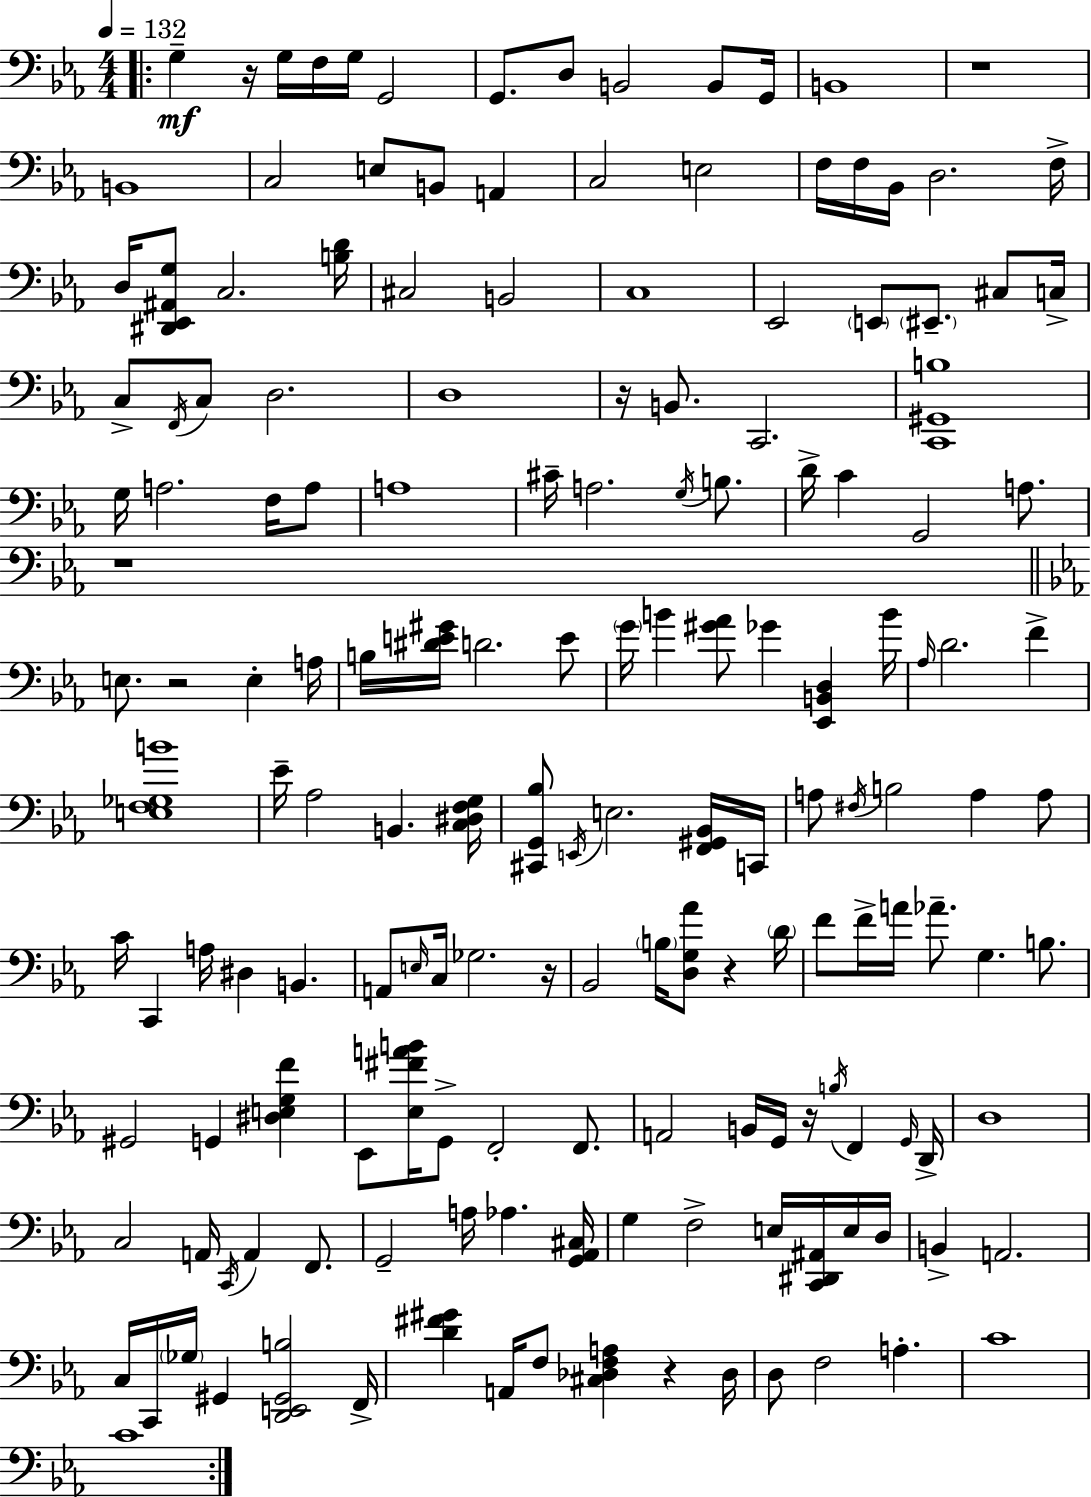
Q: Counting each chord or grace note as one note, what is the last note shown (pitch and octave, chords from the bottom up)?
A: C4